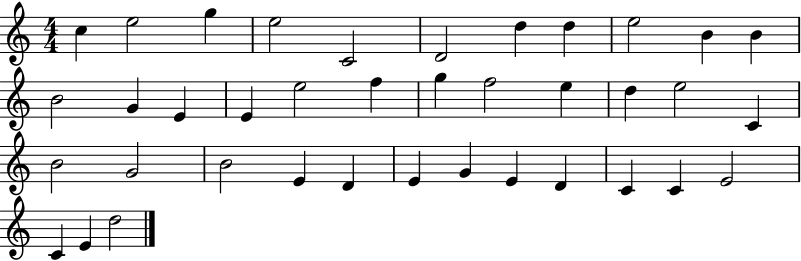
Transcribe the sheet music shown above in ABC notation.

X:1
T:
M:4/4
L:1/8
K:C
c2 e4 g2 | e4 C4 | D4 d2 d2 | e4 B2 B2 |
B4 G2 E2 | E2 e4 f2 | g2 f4 e2 | d2 e4 C2 |
B4 G4 | B4 E2 D2 | E2 G2 E2 D2 | C2 C2 E4 |
C2 E2 d4 |]